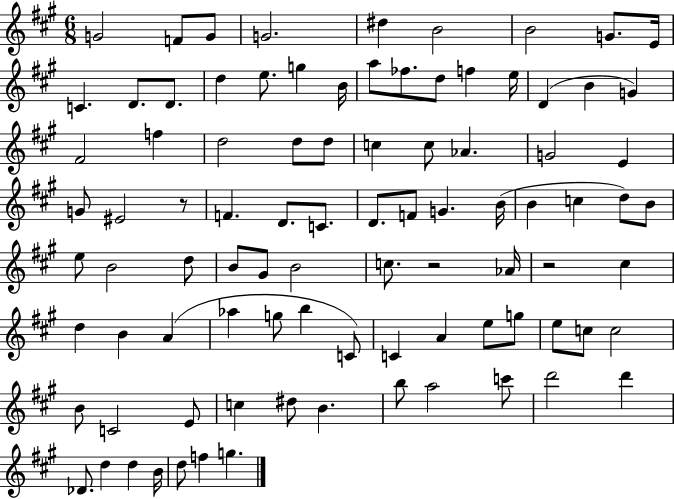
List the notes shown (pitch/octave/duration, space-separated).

G4/h F4/e G4/e G4/h. D#5/q B4/h B4/h G4/e. E4/s C4/q. D4/e. D4/e. D5/q E5/e. G5/q B4/s A5/e Fb5/e. D5/e F5/q E5/s D4/q B4/q G4/q F#4/h F5/q D5/h D5/e D5/e C5/q C5/e Ab4/q. G4/h E4/q G4/e E#4/h R/e F4/q. D4/e. C4/e. D4/e. F4/e G4/q. B4/s B4/q C5/q D5/e B4/e E5/e B4/h D5/e B4/e G#4/e B4/h C5/e. R/h Ab4/s R/h C#5/q D5/q B4/q A4/q Ab5/q G5/e B5/q C4/e C4/q A4/q E5/e G5/e E5/e C5/e C5/h B4/e C4/h E4/e C5/q D#5/e B4/q. B5/e A5/h C6/e D6/h D6/q Db4/e. D5/q D5/q B4/s D5/e F5/q G5/q.